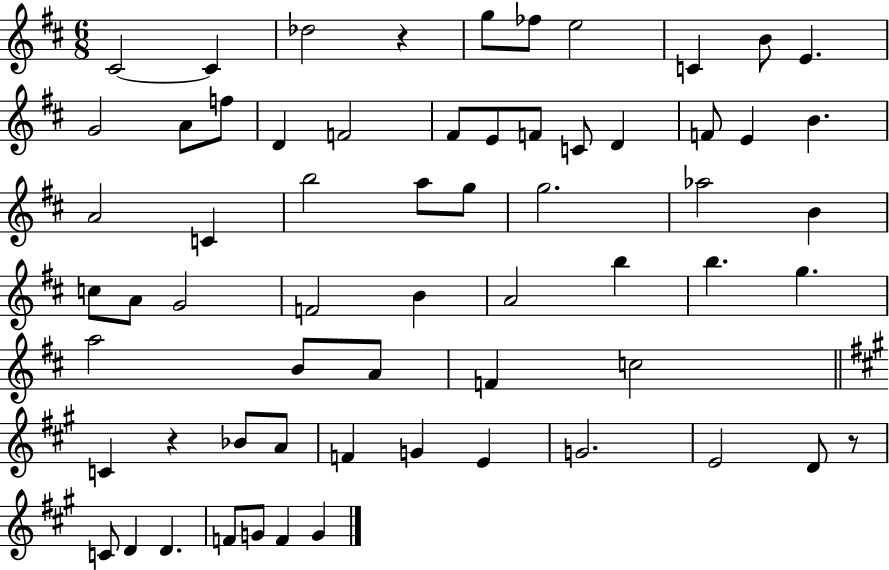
C#4/h C#4/q Db5/h R/q G5/e Fb5/e E5/h C4/q B4/e E4/q. G4/h A4/e F5/e D4/q F4/h F#4/e E4/e F4/e C4/e D4/q F4/e E4/q B4/q. A4/h C4/q B5/h A5/e G5/e G5/h. Ab5/h B4/q C5/e A4/e G4/h F4/h B4/q A4/h B5/q B5/q. G5/q. A5/h B4/e A4/e F4/q C5/h C4/q R/q Bb4/e A4/e F4/q G4/q E4/q G4/h. E4/h D4/e R/e C4/e D4/q D4/q. F4/e G4/e F4/q G4/q